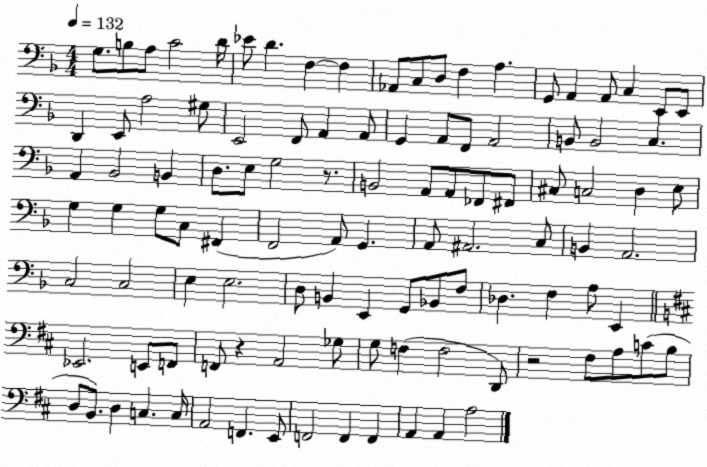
X:1
T:
M:4/4
L:1/8
Q:1/4=132
K:F clef=bass
G,3/2 =B, A, C4 D/2 | _E D3 F,2- F,2 | _A,, C, D, F,2 =A,3 | G,, A,,2 A,, C,2 E,, E,, |
D,,2 E,, A,4 ^G, | E,,4 F,, A,,2 A,, | G,,2 A,, F,, A,,4 | =B,, =B,,4 C,3 |
A,,2 B,,4 =B,,2 | D,3/2 E, G,4 z3/2 | =B,,4 A,, A,, _F,, ^F,, | ^C, =C,4 D,2 E, |
G,2 G,2 G, C, (^F,,2 | F,,4 A,,) G,,3 | A,, ^A,,6 C, | =B,,2 A,,6 |
C,4 C,4 | E,2 E,6 | D, =B,,2 E,,2 G,, _B,, F, | _D,3 F,2 A, E,,2 ||
K:Bm clef=bass
_E,,6 =E,, =F,, | =F,, z2 A,,4 _G, | G, (=F,2 =F,4 D,,) | z4 F, A, (=C B, |
D, B,,3/2) D,2 =C,3 =C,/2 | A,,4 =F,,3 E,, | =F,,4 =F,,2 =F,,2 | A,,2 A,,2 A,4 |]